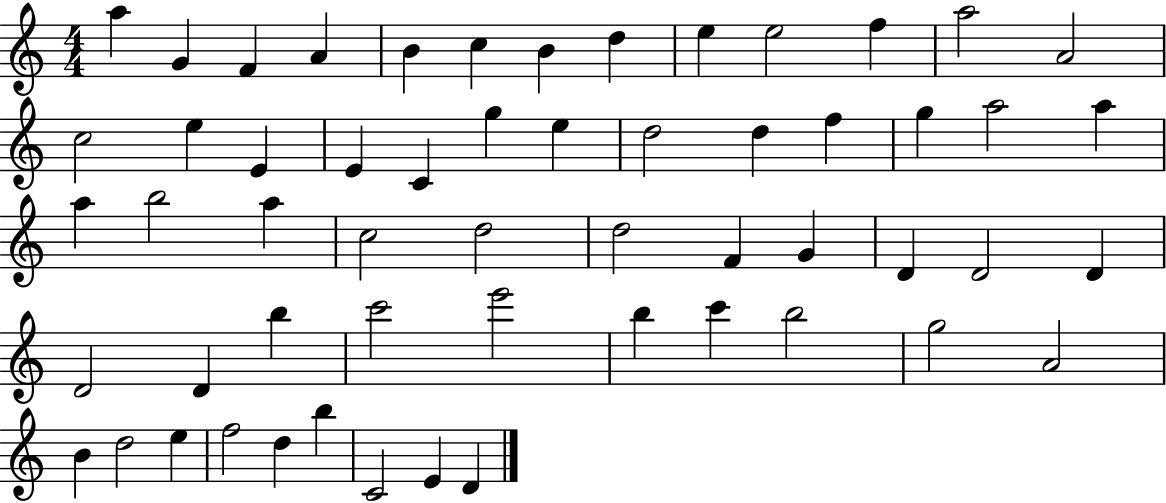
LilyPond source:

{
  \clef treble
  \numericTimeSignature
  \time 4/4
  \key c \major
  a''4 g'4 f'4 a'4 | b'4 c''4 b'4 d''4 | e''4 e''2 f''4 | a''2 a'2 | \break c''2 e''4 e'4 | e'4 c'4 g''4 e''4 | d''2 d''4 f''4 | g''4 a''2 a''4 | \break a''4 b''2 a''4 | c''2 d''2 | d''2 f'4 g'4 | d'4 d'2 d'4 | \break d'2 d'4 b''4 | c'''2 e'''2 | b''4 c'''4 b''2 | g''2 a'2 | \break b'4 d''2 e''4 | f''2 d''4 b''4 | c'2 e'4 d'4 | \bar "|."
}